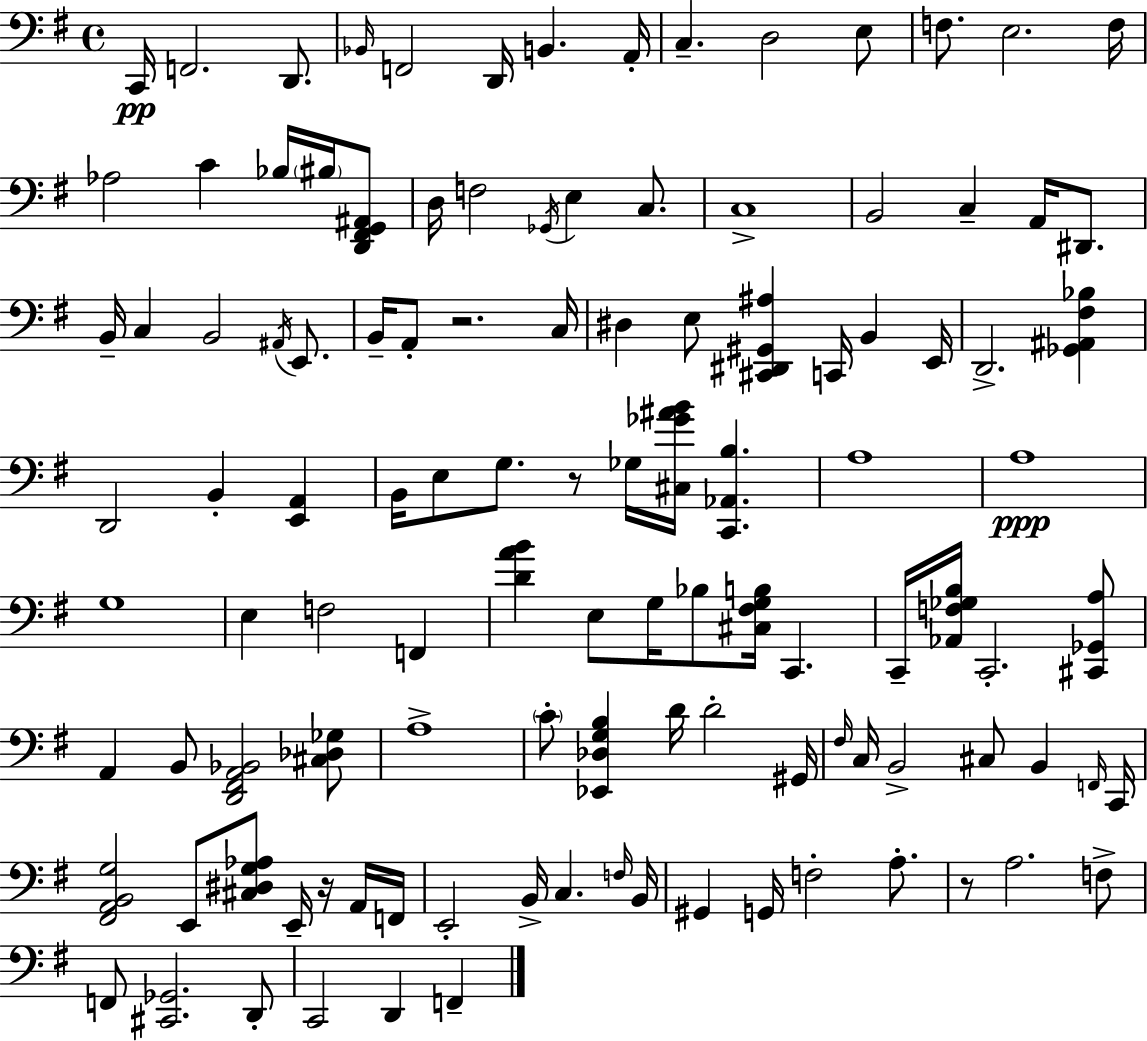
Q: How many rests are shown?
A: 4